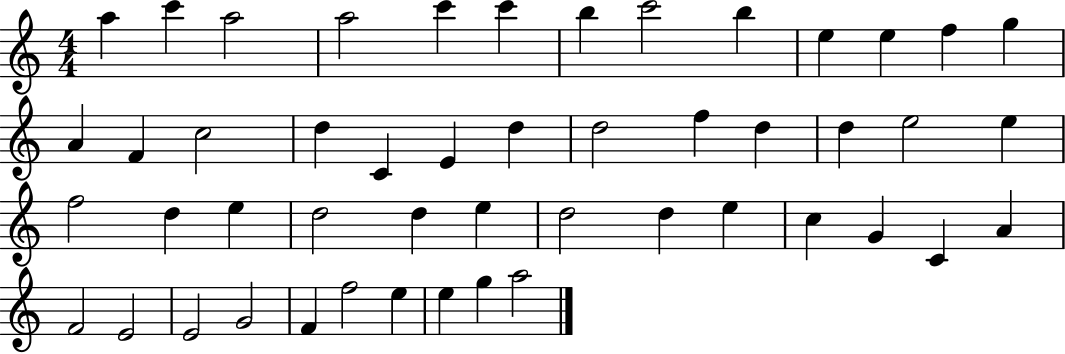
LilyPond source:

{
  \clef treble
  \numericTimeSignature
  \time 4/4
  \key c \major
  a''4 c'''4 a''2 | a''2 c'''4 c'''4 | b''4 c'''2 b''4 | e''4 e''4 f''4 g''4 | \break a'4 f'4 c''2 | d''4 c'4 e'4 d''4 | d''2 f''4 d''4 | d''4 e''2 e''4 | \break f''2 d''4 e''4 | d''2 d''4 e''4 | d''2 d''4 e''4 | c''4 g'4 c'4 a'4 | \break f'2 e'2 | e'2 g'2 | f'4 f''2 e''4 | e''4 g''4 a''2 | \break \bar "|."
}